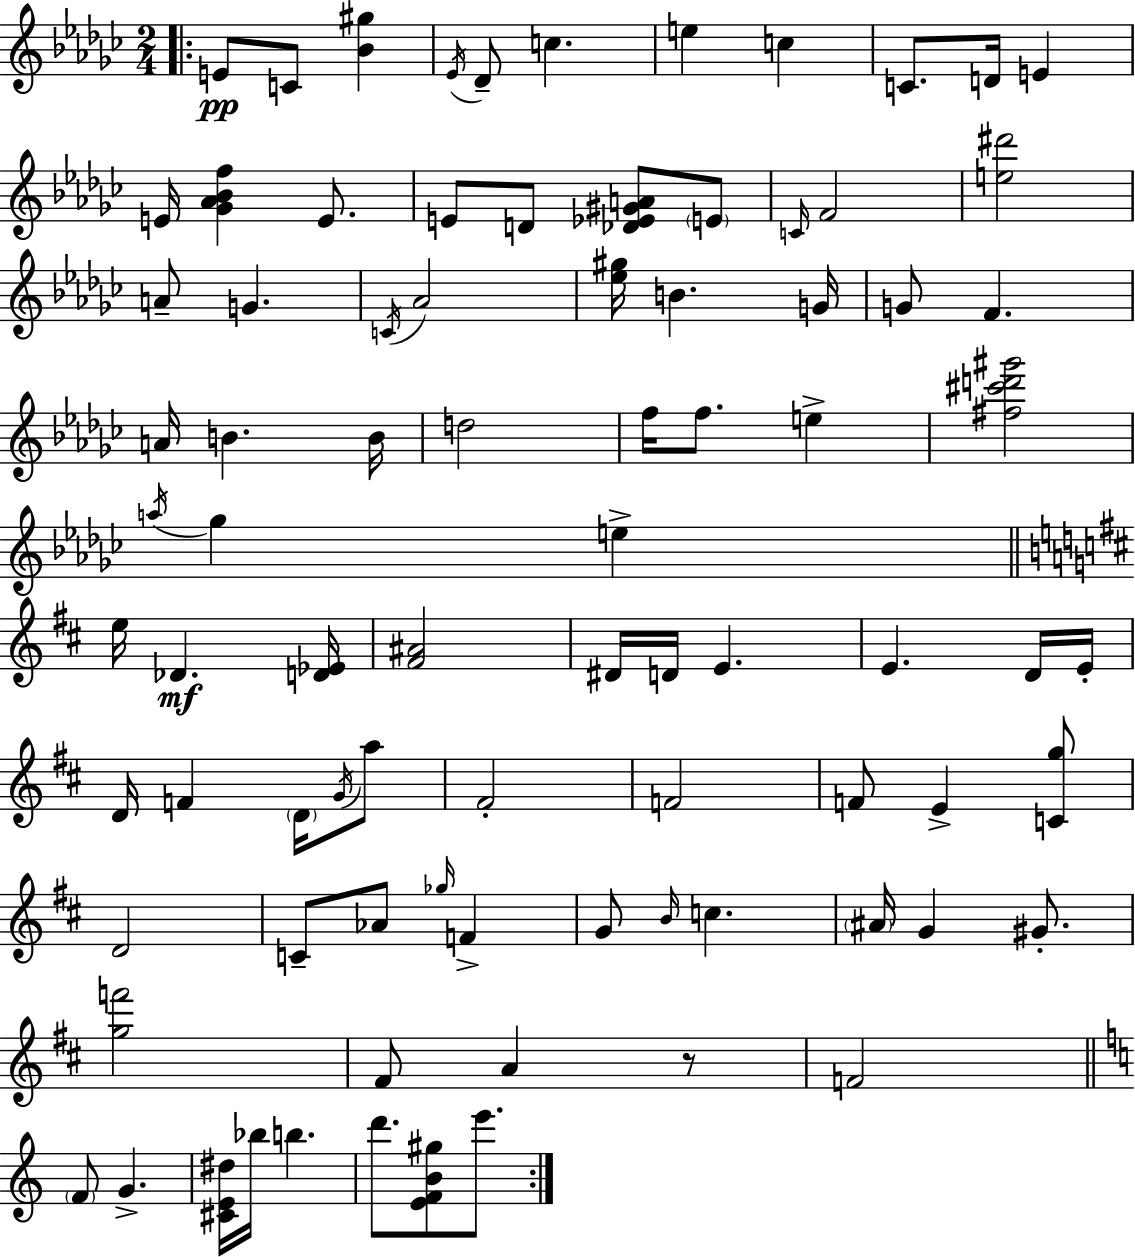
X:1
T:
M:2/4
L:1/8
K:Ebm
|: !pp!=E =C [B^g]2 | {/E/2} !tenuto!D =c3 | =e2 =c2 | =C3/2 =D/2 =E2 |
=E/2 [GABf]2 =E3/2 | =E =D [_D_E^G=A] =E | {=C/2} F4 | [=e^d']4 |
!tenuto!=A =G3 | {/=C/2} A4 | [e^g]/2 =B3 =G/2 | =G F3 |
=A/2 =B3 =B/2 | =d4 | f/2 f3/2 !accent!=e2 | [^f^c'=d'^g']4 |
{/=a/2} g2 !accent!=e2 ||
K:D
e/2 !mf!_D3 [=D_E]/2 | [F^A]4 | ^D/2 =D/2 E3 | E3 D/2 .E/2 |
D/2 =F2 D/2 {/G/2} a | .F4 | =F4 | =F !accent!E2 [=Cg] |
D4 | !tenuto!=C _A {_g/2} !accent!=F2 | G {B/2} =c3 | ^A/2 G2 .^G3/2 |
[g=f']4 | F A2 z | =F4 ||
K:C
F !accent!G3 | [^CE^d]/2 _b/2 =b3 | d'3/2 [EFB^g] e'3/2 :|